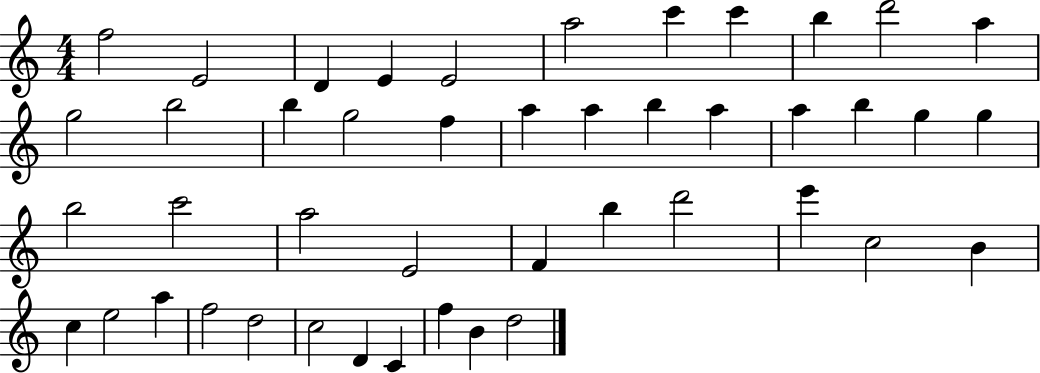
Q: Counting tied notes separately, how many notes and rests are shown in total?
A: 45